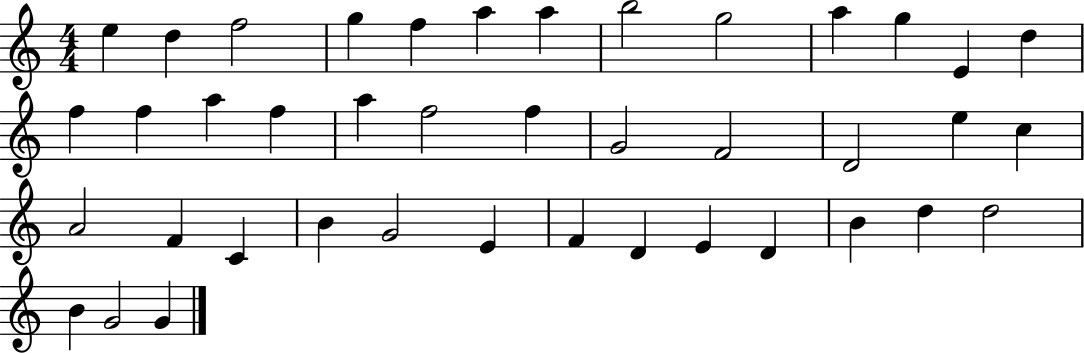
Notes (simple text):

E5/q D5/q F5/h G5/q F5/q A5/q A5/q B5/h G5/h A5/q G5/q E4/q D5/q F5/q F5/q A5/q F5/q A5/q F5/h F5/q G4/h F4/h D4/h E5/q C5/q A4/h F4/q C4/q B4/q G4/h E4/q F4/q D4/q E4/q D4/q B4/q D5/q D5/h B4/q G4/h G4/q